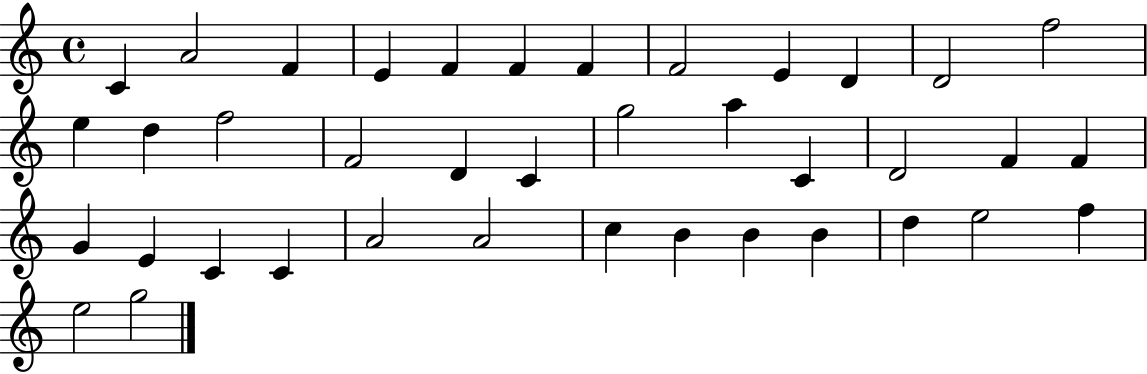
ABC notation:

X:1
T:
M:C
L:1/8
K:C
C2 A4 F2 | E2 F2 F2 F2 | F4 E2 D2 | D4 f4 |
e2 d2 f4 | F4 D2 C2 | g4 a2 C2 | D4 F2 F2 |
G2 E2 C2 C2 | A4 A4 | c2 B2 B2 B2 | d2 e4 f2 |
e4 g4 |]